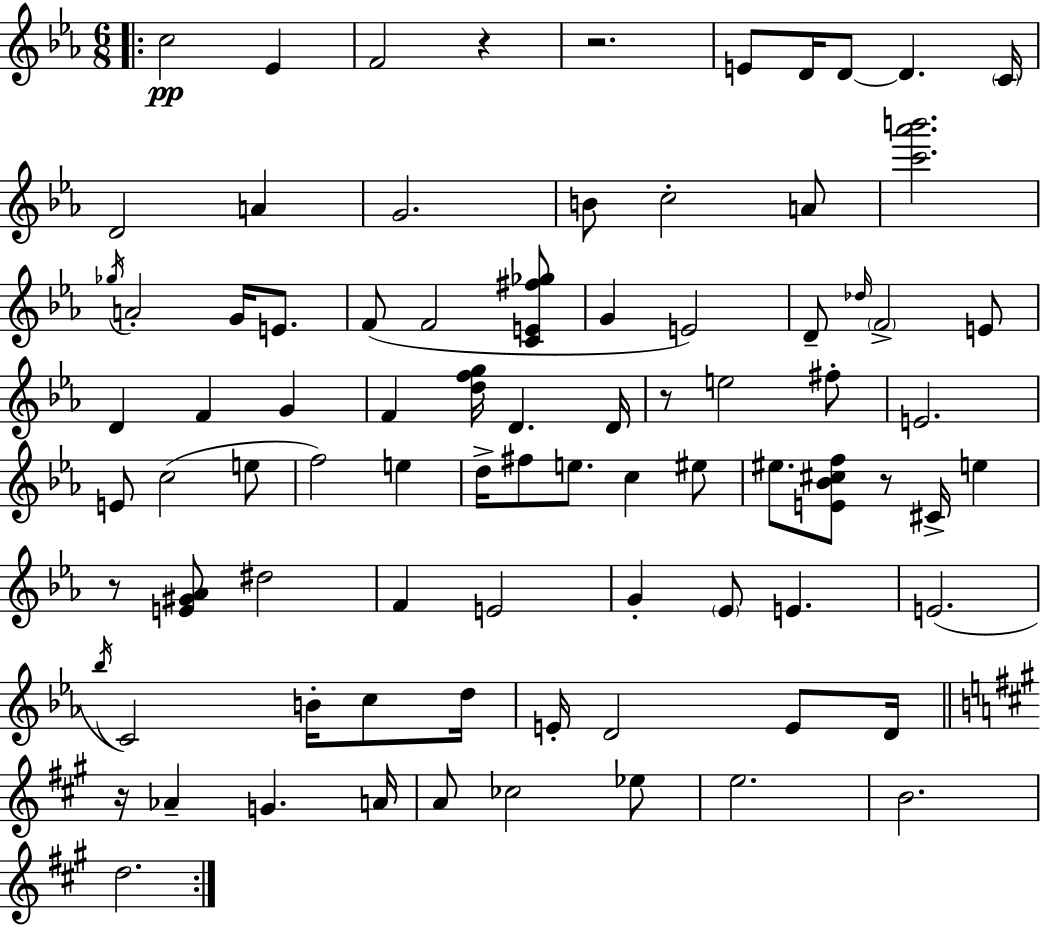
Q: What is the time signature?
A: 6/8